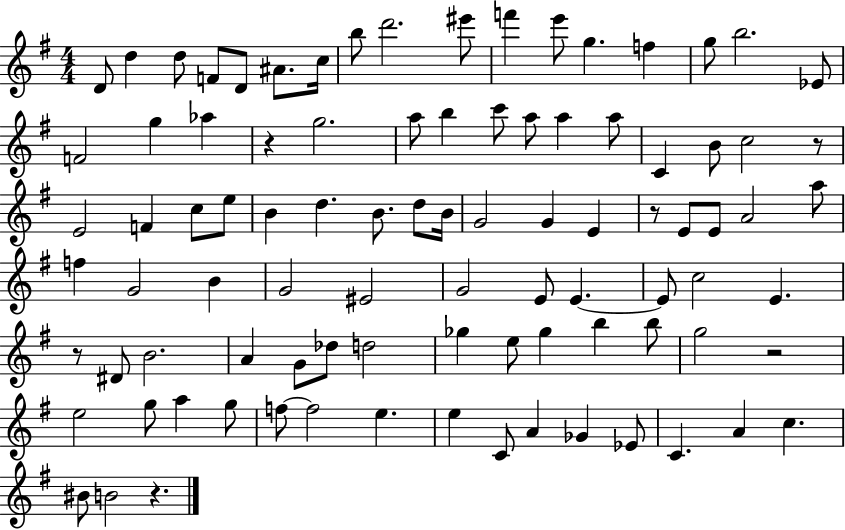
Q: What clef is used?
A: treble